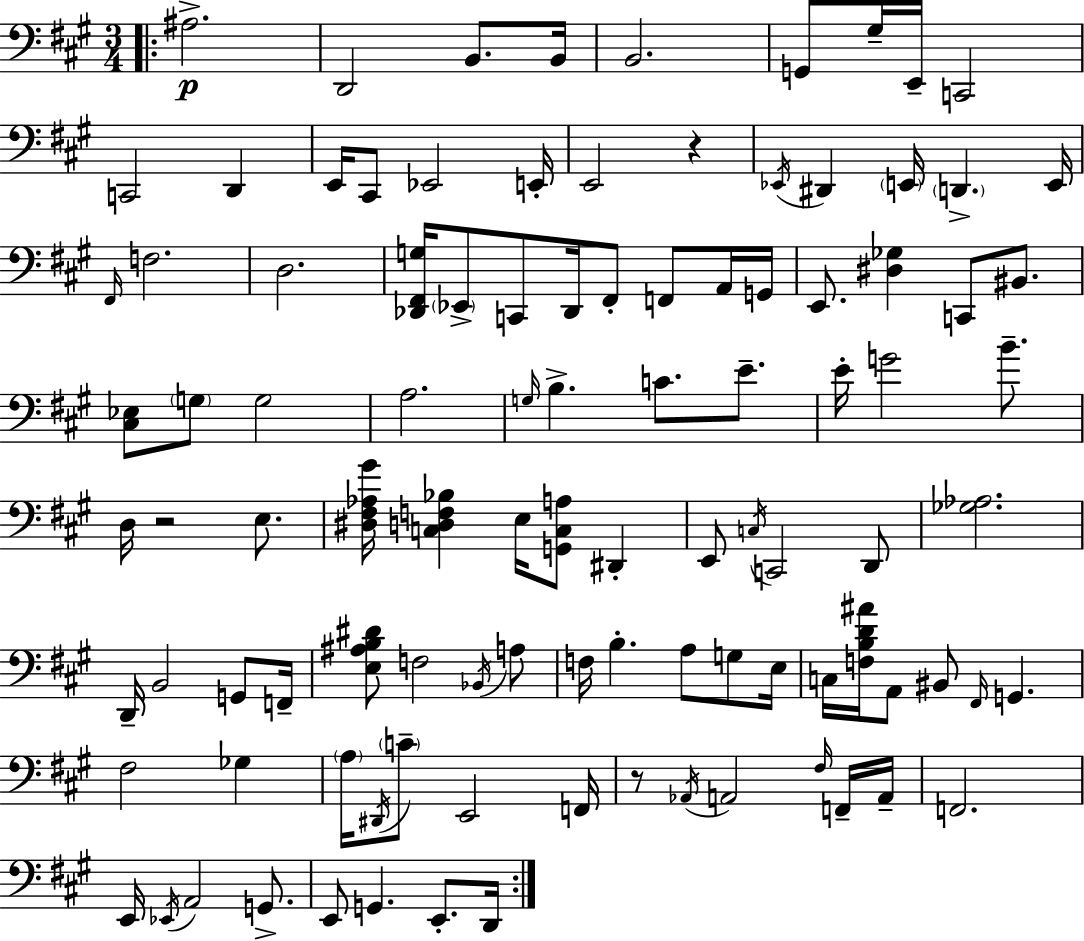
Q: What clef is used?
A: bass